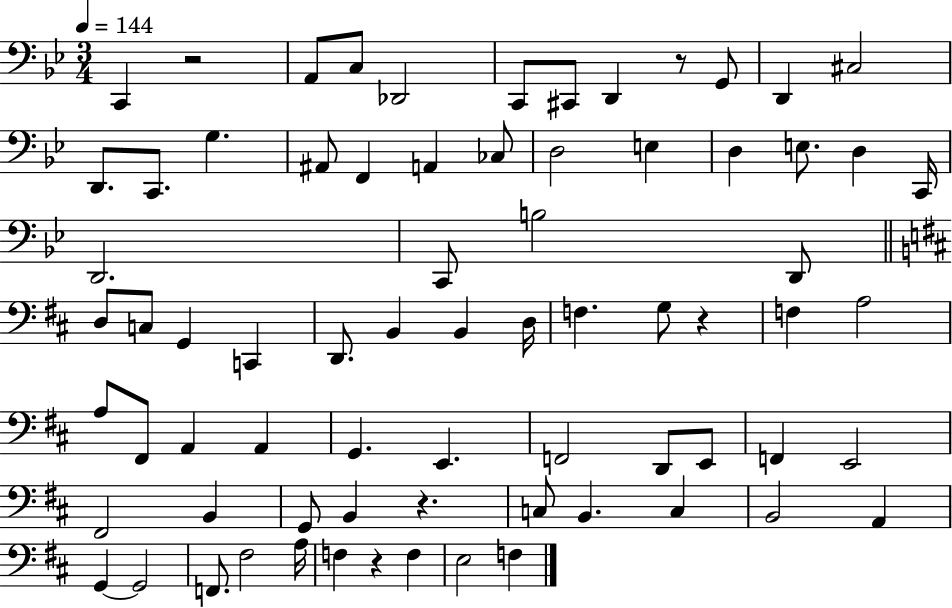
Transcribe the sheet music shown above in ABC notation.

X:1
T:
M:3/4
L:1/8
Q:1/4=144
K:Bb clef=bass
C,,2 z4 | A,, C, _D,,4 | C,, ^C,, D,,2 z G,, | D,,2 ^C,4 |
D,,3/2 C,,3/2 G,3 | ^A,, F,,2 =A,,2 _C, | D,4 =E,2 | D,2 =E,3/2 D,2 C,,/2 |
D,,6 | C,, =B,4 D,, ||
K:Bm clef=bass
D, =C, G,,2 =C,,2 | D,,3/2 B,,2 B,,2 D,/2 | =F,3 G, z2 | =F,2 A,4 |
A, F,, A,,2 A,,2 | G,,3 E,,3 | =F,,4 D,, E,, | =F,,2 E,,4 |
F,,4 B,,2 | G,, B,,2 z3 | =C, B,,3 =C,2 | B,,4 A,,2 |
G,,2- G,,4 | =F,,3/2 ^F,4 A,/2 | =F,2 z2 =F,2 | E,4 =F,2 |]